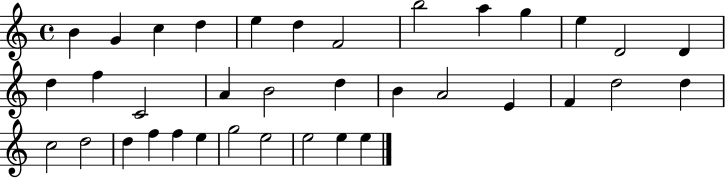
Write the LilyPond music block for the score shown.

{
  \clef treble
  \time 4/4
  \defaultTimeSignature
  \key c \major
  b'4 g'4 c''4 d''4 | e''4 d''4 f'2 | b''2 a''4 g''4 | e''4 d'2 d'4 | \break d''4 f''4 c'2 | a'4 b'2 d''4 | b'4 a'2 e'4 | f'4 d''2 d''4 | \break c''2 d''2 | d''4 f''4 f''4 e''4 | g''2 e''2 | e''2 e''4 e''4 | \break \bar "|."
}